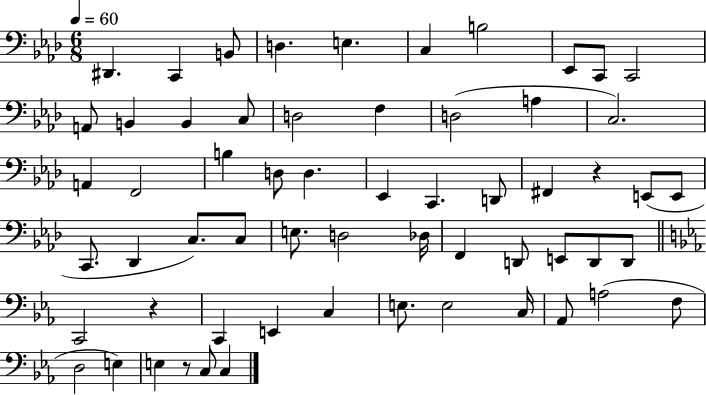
X:1
T:
M:6/8
L:1/8
Q:1/4=60
K:Ab clef=bass
^D,,3 C,,2 =B,, | =D,3 =E,3 | C,2 =B,4 | E,, C,, C,,4 |
=A,, =B,,2 =B,,2 C, | =D,4 F,2 | (=D,4 =A,2 | C,6) |
=A,,2 F,,4 | =B,2 =D, =D,3 | E,,2 C,,3 =D,, | ^F,,2 z2 (=E,, =E,, |
C,,3/2 D,,2 C,3/2) C, | =E,3/2 =D,4 _D,/2 | F,,2 =D,, =E,, =D,, =D,, ||
K:Cm clef=bass
C,,4 z2 | C,,2 =E,,2 C,2 | =E,3/2 =E,4 C,/2 | A,, (=A,4 F, |
D,4 =E,2) | =E,2 z C, C,2 |]